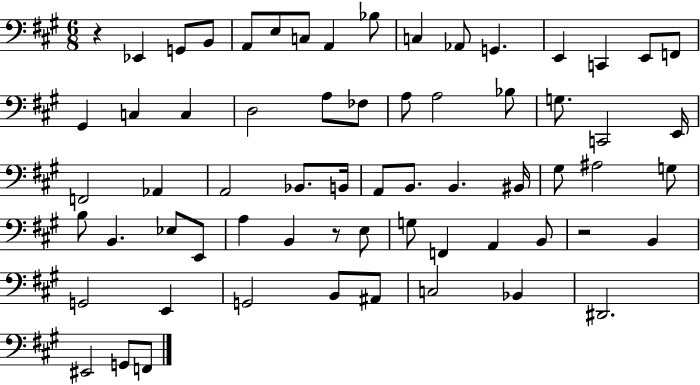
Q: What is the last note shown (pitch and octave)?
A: F2